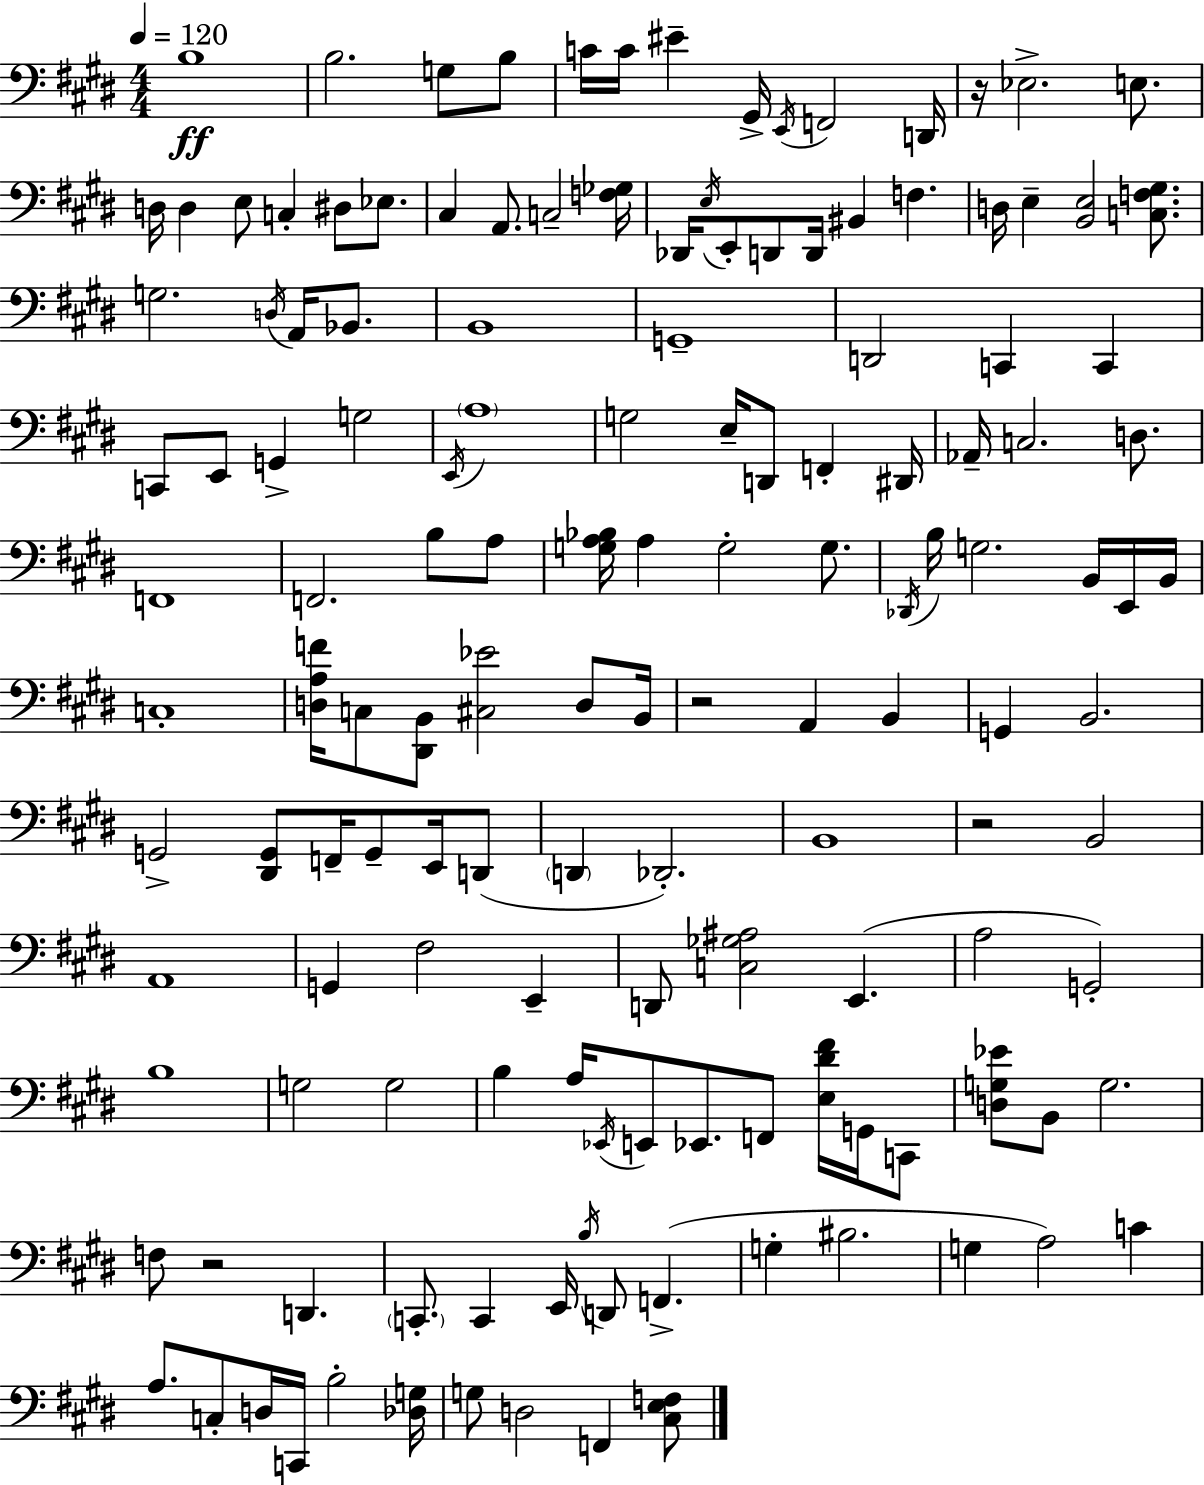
X:1
T:
M:4/4
L:1/8
Q:1/4=120
K:E clef=bass
!ff!B,8 | B,6 =G, B, | =C/2 =C/2 !tenuto!^E2 !accent!G,,/2 {/=E,,/2} =F,,4 =D,,/2 | z/2 !accent!_E,6 =E,3/2 |
=D,/2 =D,2 E, .=C,2 ^D, _E,3/2 | C,2 A,,3/2 !tenuto!=C,4 [=F,_G,]/2 | _D,,/2 {/E,/2} .E,, =D,, =D,,/2 ^B,,2 =F,3 | =D,/2 !tenuto!E,2 [B,,E,]4 [=C,=F,G,]3/2 |
=G,6 {/=D,/2} A,,/2 _B,,3/2 | B,,8 | !tenuto!=G,,8 | =D,,4 =C,,2 =C,,2 |
=C,, E,, !accent!=G,,2 =G,4 | {/E,,/2} A,8 | =G,4 !tenuto!E,/2 =D,, .=F,,2 ^D,,/2 | !tenuto!_A,,/2 =C,6 =D,3/2 |
=F,,8 | =F,,6 B, A, | [=G,A,_B,]/2 A,2 .=G,4 =G,3/2 | {/_D,,/2} B,/2 =G,6 B,,/2 E,,/2 B,,/2 |
.=C,8 | [=D,A,=F]/2 =C, [^D,,B,,] [^C,_E]4 =D, B,,/2 | z4 A,,2 B,,2 | =G,,2 B,,6 |
!accent!=G,,4 [D,,=G,,] !tenuto!=F,,/2 !tenuto!=G,, E,,/2 (=D,, | =D,,2 ._D,,6) | B,,8 | z4 B,,4 |
A,,8 | =G,,2 F,4 !tenuto!E,,2 | =D,, [=C,_G,^A,]4 (E,,3 | A,4 .=G,,4) |
B,8 | =G,4 =G,4 | B,2 A,/2 {/_E,,/2} =E,, _E,,3/2 =F,, [=E,D^F]/2 =G,,/2 =C,, | [=D,=G,_E] B,, =G,6 |
=F, z4 =D,,3 | .=C,,3/2 =C,,2 E,,/2 {/B,/2} =D,, (!accent!=F,,3 | .=G,2 ^B,6 | =G,2 A,4) =C2 |
A,3/2 .=C, =D,/2 =C,,/2 .B,4 [_D,=G,]/2 | =G, =D,4 =F,,2 [C,E,=F,] |]